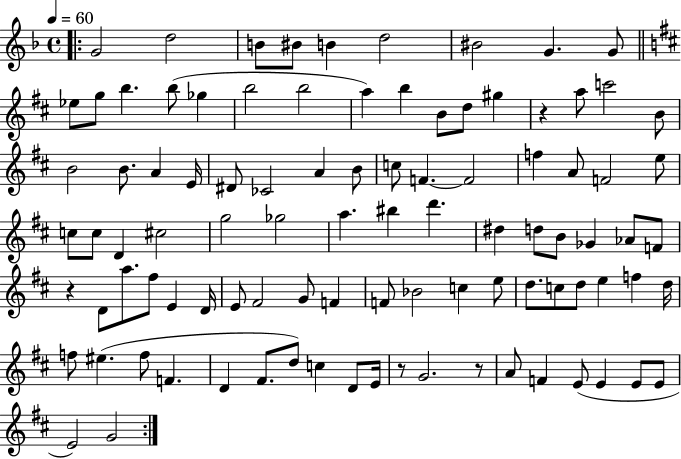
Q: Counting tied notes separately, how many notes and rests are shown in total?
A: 96